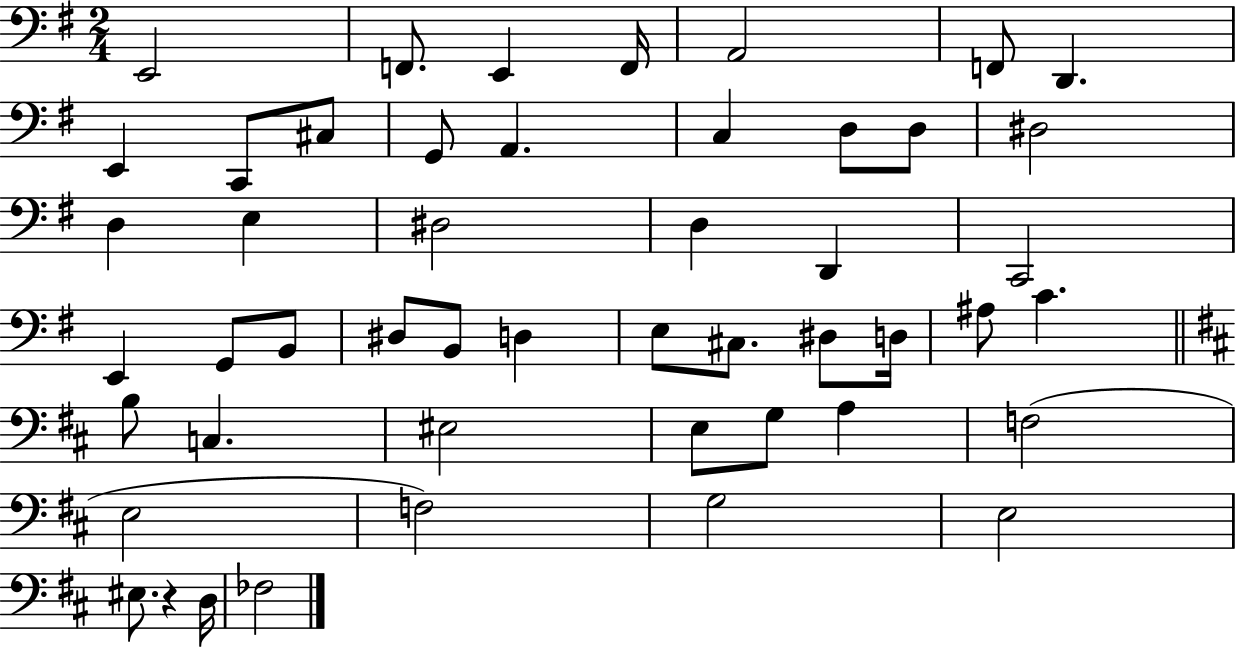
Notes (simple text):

E2/h F2/e. E2/q F2/s A2/h F2/e D2/q. E2/q C2/e C#3/e G2/e A2/q. C3/q D3/e D3/e D#3/h D3/q E3/q D#3/h D3/q D2/q C2/h E2/q G2/e B2/e D#3/e B2/e D3/q E3/e C#3/e. D#3/e D3/s A#3/e C4/q. B3/e C3/q. E#3/h E3/e G3/e A3/q F3/h E3/h F3/h G3/h E3/h E#3/e. R/q D3/s Fb3/h